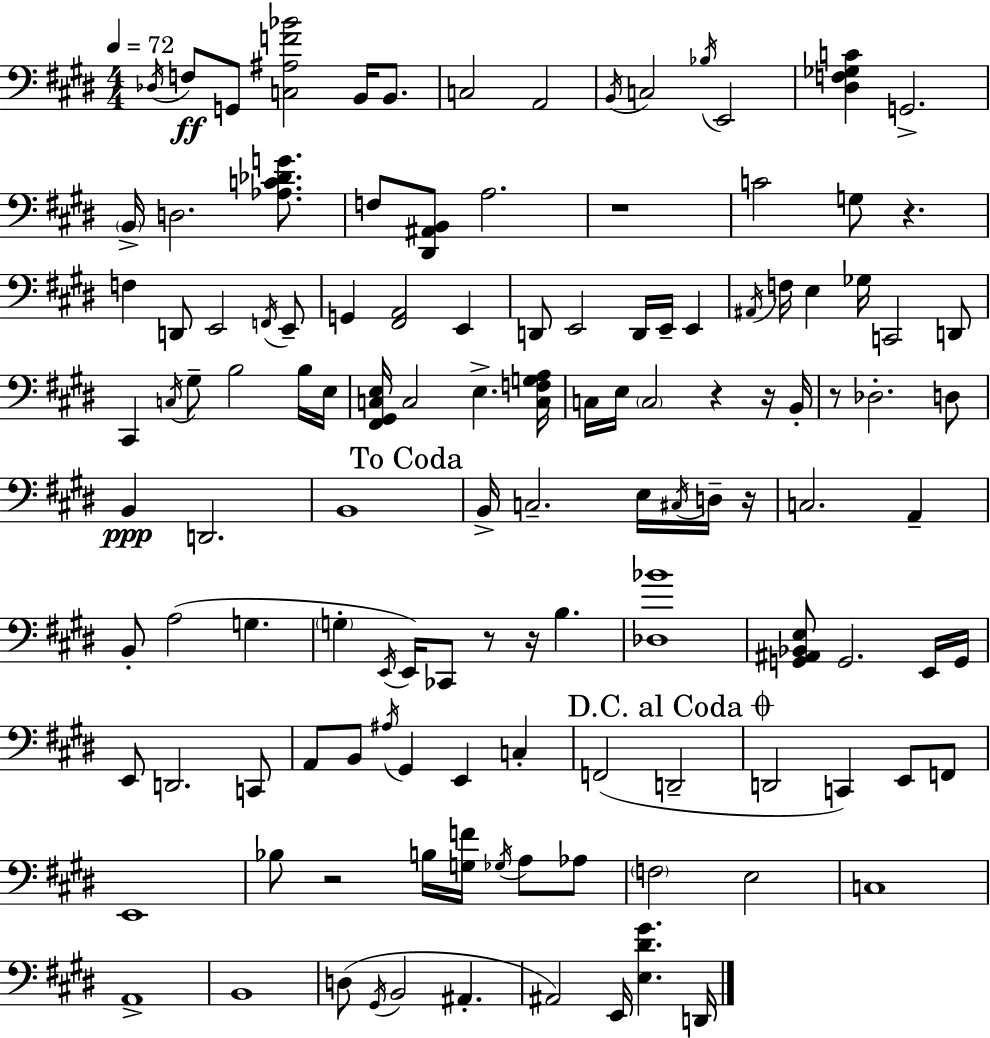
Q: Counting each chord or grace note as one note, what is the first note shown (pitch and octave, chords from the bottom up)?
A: Db3